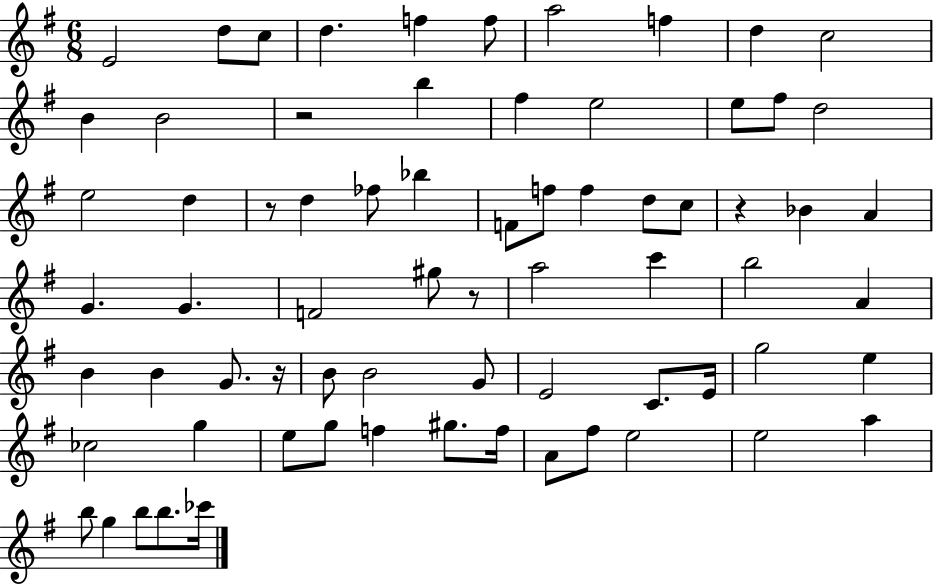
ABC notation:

X:1
T:
M:6/8
L:1/8
K:G
E4 d c | d3 =f2 =f | a4 =f2 | d2 c4 |
B2 B4 | z4 b2 | f2 e4 | e f d4 |
e4 d2 | z d2 _f _b2 | =F =f =f2 d c | z2 _B2 A2 |
G3 G3 | =F4 ^g z | a4 c'2 | b4 A2 |
B2 B2 G3/2 z/2 | B B4 G | E4 C3/2 E/2 | g4 e2 |
_c4 g2 | e g =f2 ^g3/2 =f/2 | A f e4 | e4 a2 |
b g2 b b3/2 _c'/2 |]